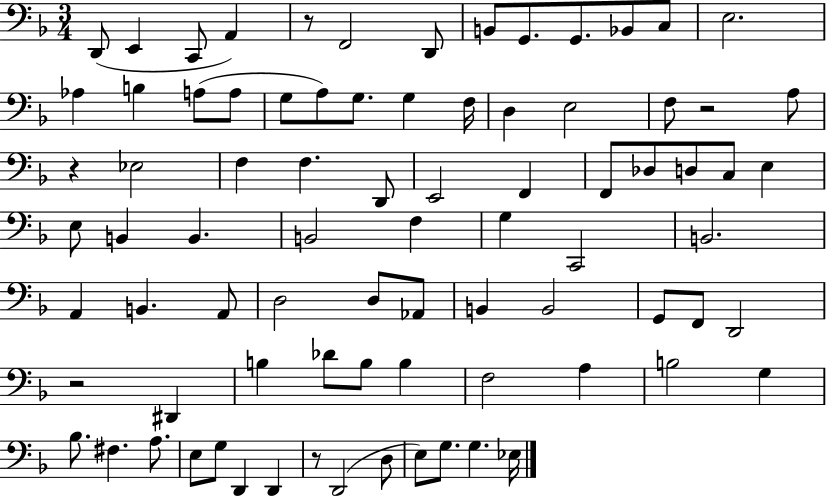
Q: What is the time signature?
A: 3/4